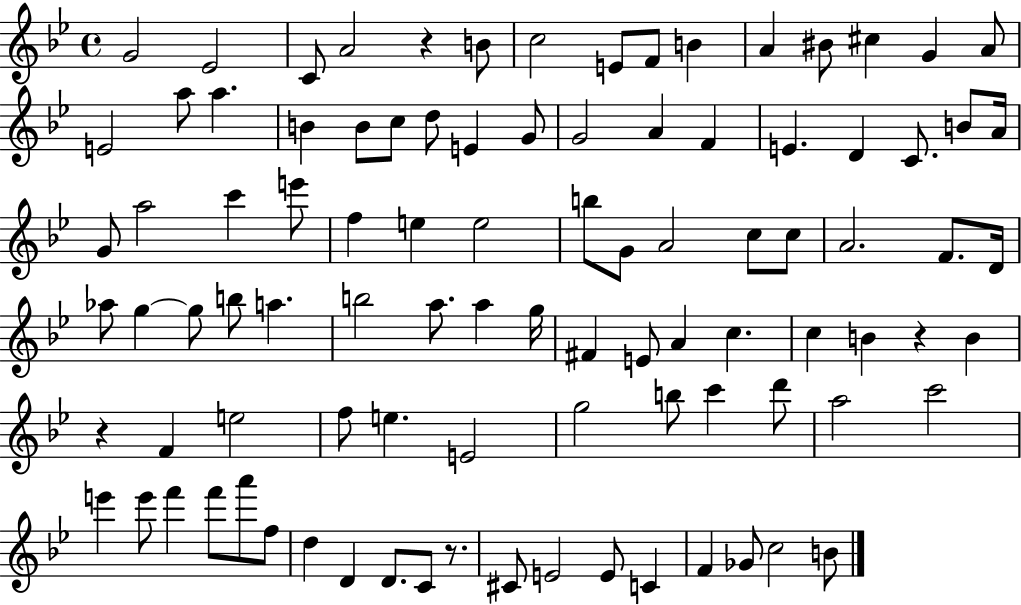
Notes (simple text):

G4/h Eb4/h C4/e A4/h R/q B4/e C5/h E4/e F4/e B4/q A4/q B#4/e C#5/q G4/q A4/e E4/h A5/e A5/q. B4/q B4/e C5/e D5/e E4/q G4/e G4/h A4/q F4/q E4/q. D4/q C4/e. B4/e A4/s G4/e A5/h C6/q E6/e F5/q E5/q E5/h B5/e G4/e A4/h C5/e C5/e A4/h. F4/e. D4/s Ab5/e G5/q G5/e B5/e A5/q. B5/h A5/e. A5/q G5/s F#4/q E4/e A4/q C5/q. C5/q B4/q R/q B4/q R/q F4/q E5/h F5/e E5/q. E4/h G5/h B5/e C6/q D6/e A5/h C6/h E6/q E6/e F6/q F6/e A6/e F5/e D5/q D4/q D4/e. C4/e R/e. C#4/e E4/h E4/e C4/q F4/q Gb4/e C5/h B4/e